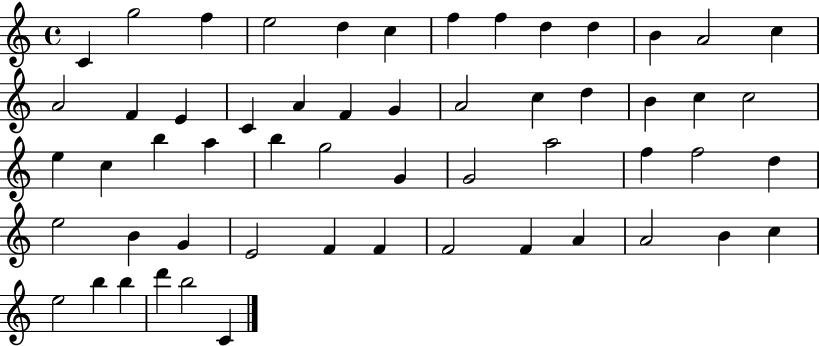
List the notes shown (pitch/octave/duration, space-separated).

C4/q G5/h F5/q E5/h D5/q C5/q F5/q F5/q D5/q D5/q B4/q A4/h C5/q A4/h F4/q E4/q C4/q A4/q F4/q G4/q A4/h C5/q D5/q B4/q C5/q C5/h E5/q C5/q B5/q A5/q B5/q G5/h G4/q G4/h A5/h F5/q F5/h D5/q E5/h B4/q G4/q E4/h F4/q F4/q F4/h F4/q A4/q A4/h B4/q C5/q E5/h B5/q B5/q D6/q B5/h C4/q